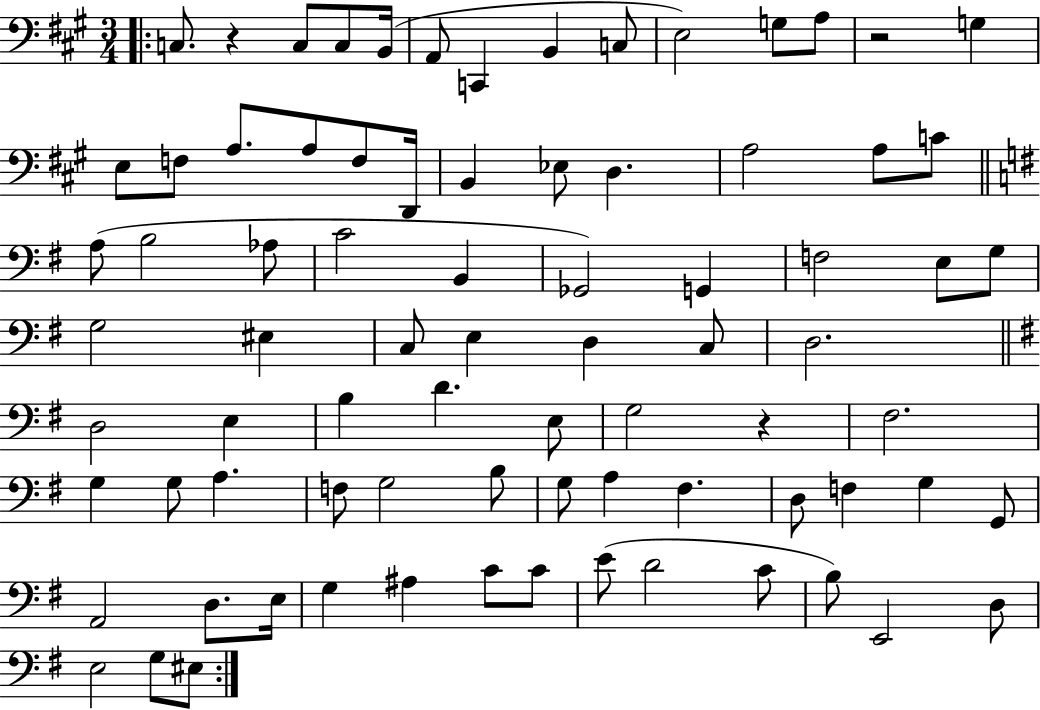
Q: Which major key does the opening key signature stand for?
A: A major